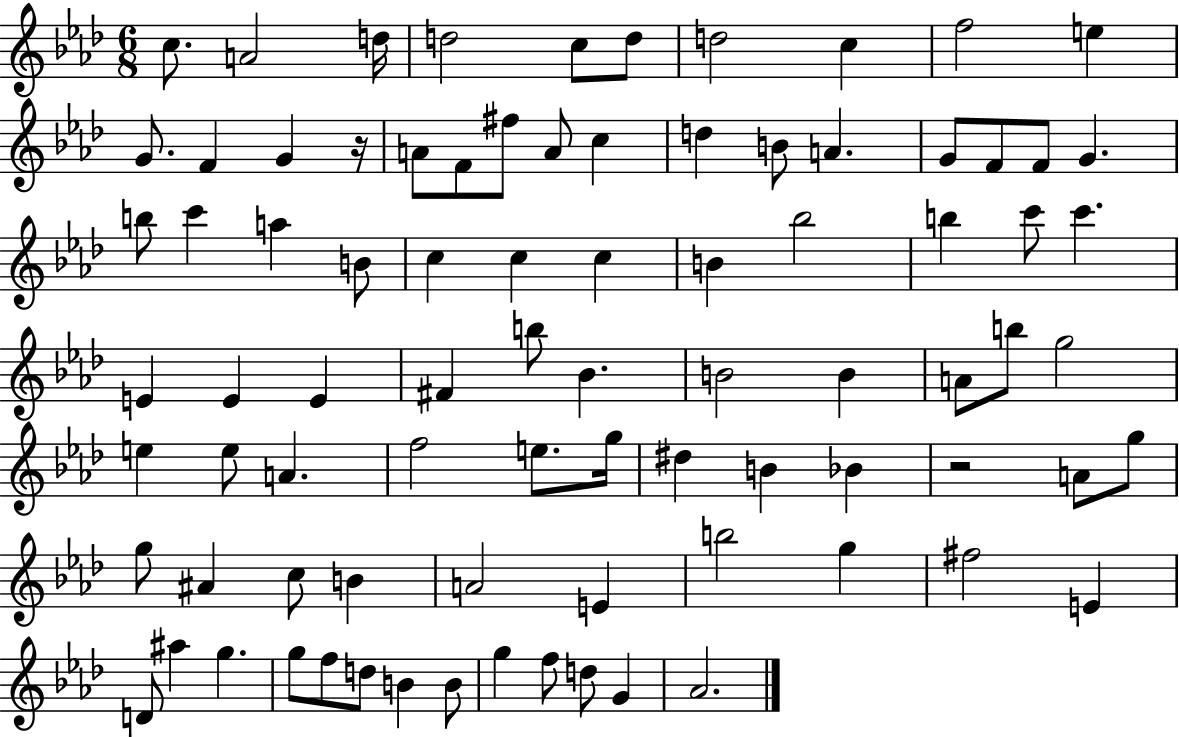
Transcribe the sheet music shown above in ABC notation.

X:1
T:
M:6/8
L:1/8
K:Ab
c3/2 =A4 =d/2 | =d4 c =d | =d4 c2 | f4 =e2 |
G3/2 F2 G2 z/2 | =A F ^f =A c2 | =d2 =B =A3 | G F F G3 |
=b c'2 =a2 =B | c2 c2 c2 | =B2 _b4 | =b2 c' c'3 |
=E2 =E2 =E2 | ^F2 =b _B3 | =B4 =B2 | =A =b g4 |
=e2 =e =A3 | f4 =e3/2 g/2 | ^d2 =B2 _B2 | z4 =A g |
g ^A2 c =B2 | =A4 =E2 | =b4 g2 | ^f4 =E2 |
=D ^a2 g3 | g f =d =B2 =B | g2 f =d G2 | A6 |]